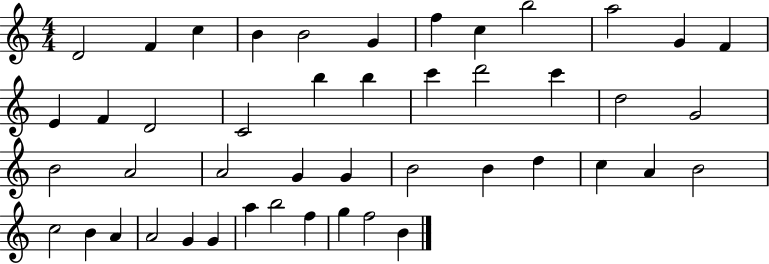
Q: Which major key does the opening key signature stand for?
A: C major